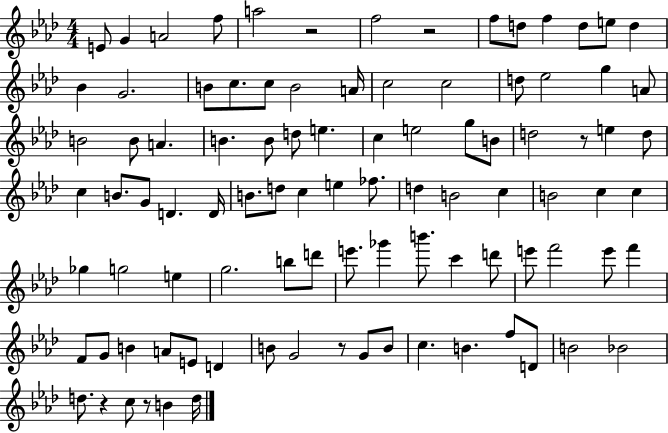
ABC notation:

X:1
T:
M:4/4
L:1/8
K:Ab
=E G2 =A4 f | =a4 z4 | f4 z4 | f =d f2 =d =e =d2 |
B2 G6 | =B c3/2 c =B4 =A/2 | c4 c4 | =d e4 g2 =A |
=B4 =B =A3 | =B3 =B =d =e3 | c2 =e4 g =B | =d4 z =e2 =d |
c2 =B3/2 G =D3 =D/2 | =B3/2 =d c2 =e2 _f3/2 | =d2 =B4 c2 | =B4 c2 c2 |
_g2 =g4 =e2 | g6 =b =d' | =e'3/2 _g'2 =b'3/2 c'2 =d' | =e' f'4 =e' f'2 |
F G =B2 =A =E =D2 | =B G4 z G =B | c3 =B3 f =D | =B4 _B4 |
=d3/2 z2 c z =B2 =d/2 |]